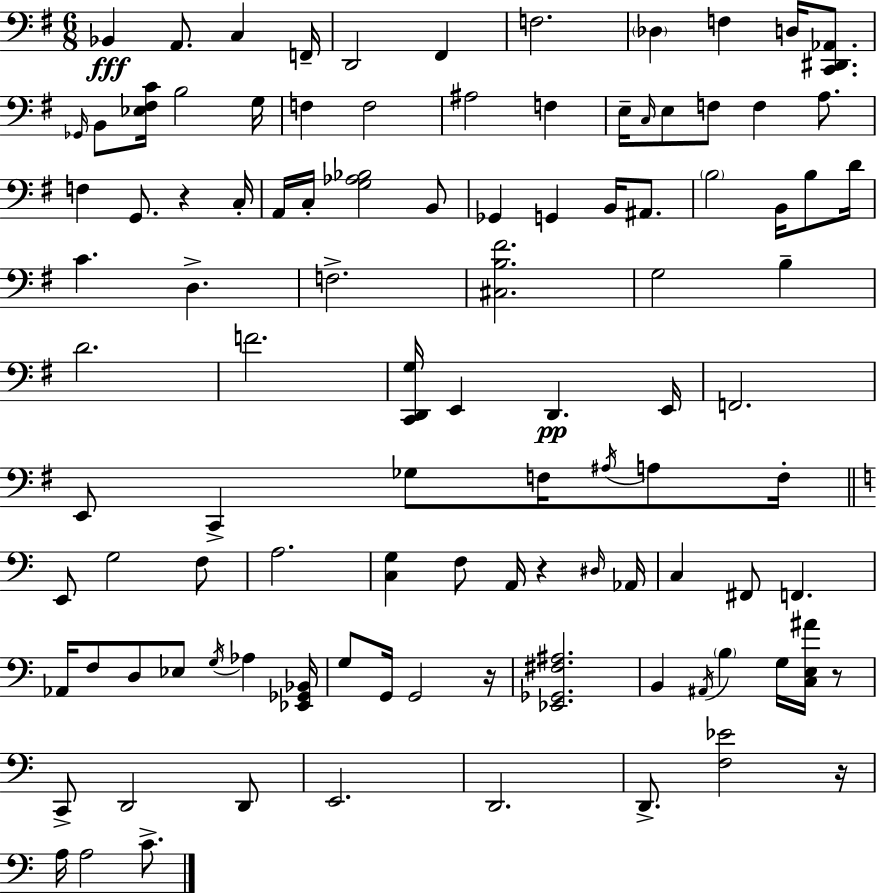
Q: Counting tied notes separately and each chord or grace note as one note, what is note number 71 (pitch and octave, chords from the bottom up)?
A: C3